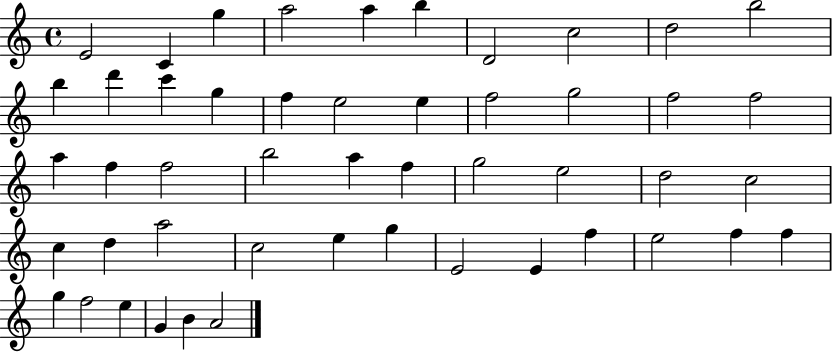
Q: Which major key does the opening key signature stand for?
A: C major